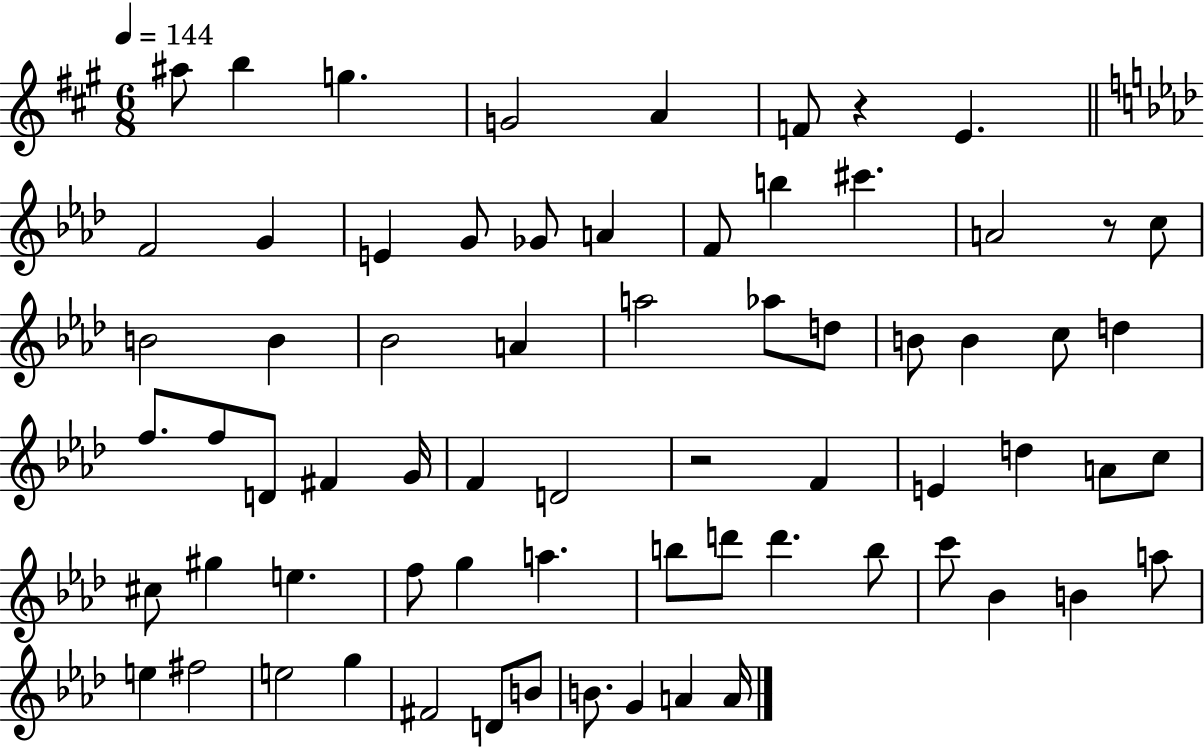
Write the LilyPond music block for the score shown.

{
  \clef treble
  \numericTimeSignature
  \time 6/8
  \key a \major
  \tempo 4 = 144
  ais''8 b''4 g''4. | g'2 a'4 | f'8 r4 e'4. | \bar "||" \break \key f \minor f'2 g'4 | e'4 g'8 ges'8 a'4 | f'8 b''4 cis'''4. | a'2 r8 c''8 | \break b'2 b'4 | bes'2 a'4 | a''2 aes''8 d''8 | b'8 b'4 c''8 d''4 | \break f''8. f''8 d'8 fis'4 g'16 | f'4 d'2 | r2 f'4 | e'4 d''4 a'8 c''8 | \break cis''8 gis''4 e''4. | f''8 g''4 a''4. | b''8 d'''8 d'''4. b''8 | c'''8 bes'4 b'4 a''8 | \break e''4 fis''2 | e''2 g''4 | fis'2 d'8 b'8 | b'8. g'4 a'4 a'16 | \break \bar "|."
}